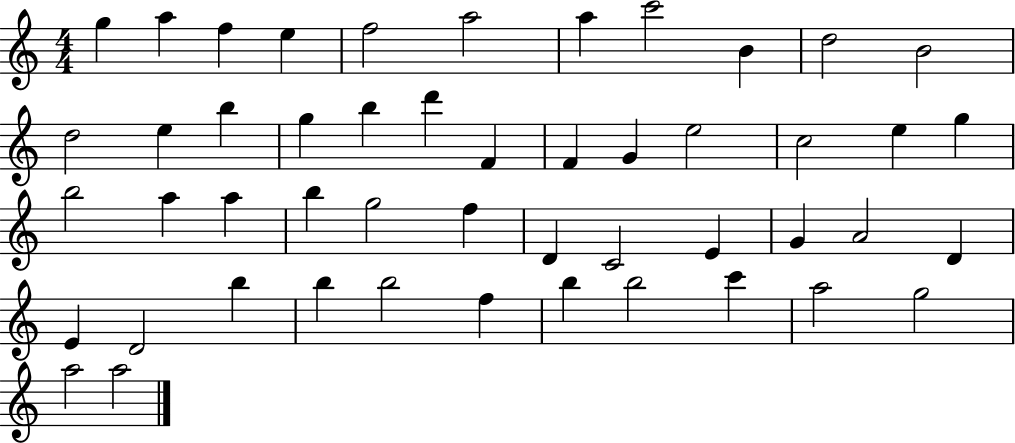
G5/q A5/q F5/q E5/q F5/h A5/h A5/q C6/h B4/q D5/h B4/h D5/h E5/q B5/q G5/q B5/q D6/q F4/q F4/q G4/q E5/h C5/h E5/q G5/q B5/h A5/q A5/q B5/q G5/h F5/q D4/q C4/h E4/q G4/q A4/h D4/q E4/q D4/h B5/q B5/q B5/h F5/q B5/q B5/h C6/q A5/h G5/h A5/h A5/h